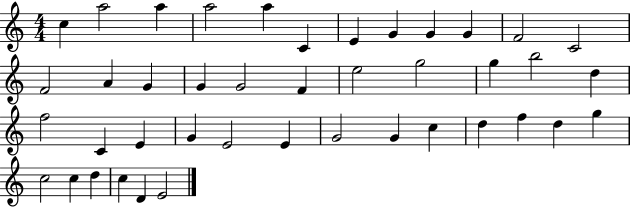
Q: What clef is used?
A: treble